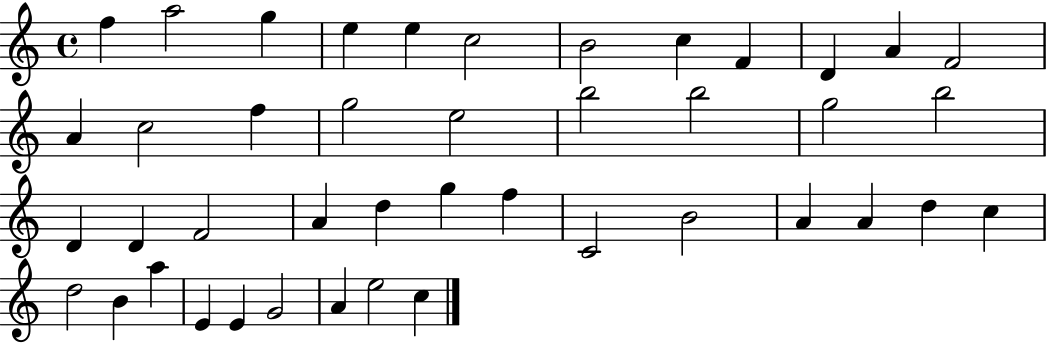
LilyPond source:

{
  \clef treble
  \time 4/4
  \defaultTimeSignature
  \key c \major
  f''4 a''2 g''4 | e''4 e''4 c''2 | b'2 c''4 f'4 | d'4 a'4 f'2 | \break a'4 c''2 f''4 | g''2 e''2 | b''2 b''2 | g''2 b''2 | \break d'4 d'4 f'2 | a'4 d''4 g''4 f''4 | c'2 b'2 | a'4 a'4 d''4 c''4 | \break d''2 b'4 a''4 | e'4 e'4 g'2 | a'4 e''2 c''4 | \bar "|."
}